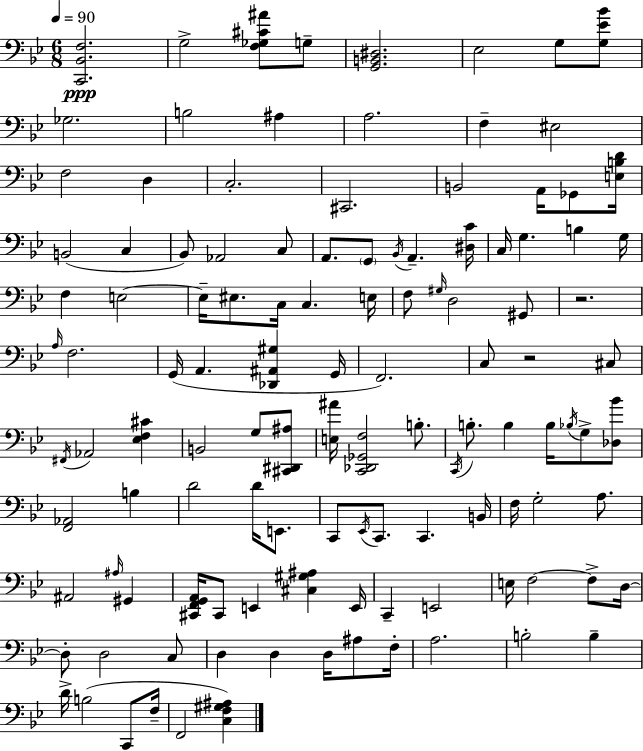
[C2,Bb2,F3]/h. G3/h [F3,Gb3,C#4,A#4]/e G3/e [G2,B2,D#3]/h. Eb3/h G3/e [G3,Eb4,Bb4]/e Gb3/h. B3/h A#3/q A3/h. F3/q E#3/h F3/h D3/q C3/h. C#2/h. B2/h A2/s Gb2/e [E3,B3,D4]/s B2/h C3/q Bb2/e Ab2/h C3/e A2/e. G2/e {Bb2/s} A2/q. [D#3,C4]/s C3/s G3/q. B3/q G3/s F3/q E3/h E3/s E#3/e. C3/s C3/q. E3/s F3/e {G#3/s} D3/h G#2/e R/h. {A3/s} F3/h. G2/s A2/q. [Db2,A#2,G#3]/q G2/s F2/h. C3/e R/h C#3/e {F#2/s} Ab2/h [Eb3,F3,C#4]/q B2/h G3/e [C#2,D#2,A#3]/e [E3,A#4]/s [C2,Db2,Gb2,F3]/h B3/e. {C2/s} B3/e. B3/q B3/s {Bb3/s} G3/e [Db3,Bb4]/e [F2,Ab2]/h B3/q D4/h D4/s E2/e. C2/e {Eb2/s} C2/e. C2/q. B2/s F3/s G3/h A3/e. A#2/h {A#3/s} G#2/q [C#2,F2,G2,A2]/s C#2/e E2/q [C#3,G#3,A#3]/q E2/s C2/q E2/h E3/s F3/h F3/e D3/s D3/e D3/h C3/e D3/q D3/q D3/s A#3/e F3/s A3/h. B3/h B3/q D4/s B3/h C2/e F3/s F2/h [C3,F3,G#3,A#3]/q